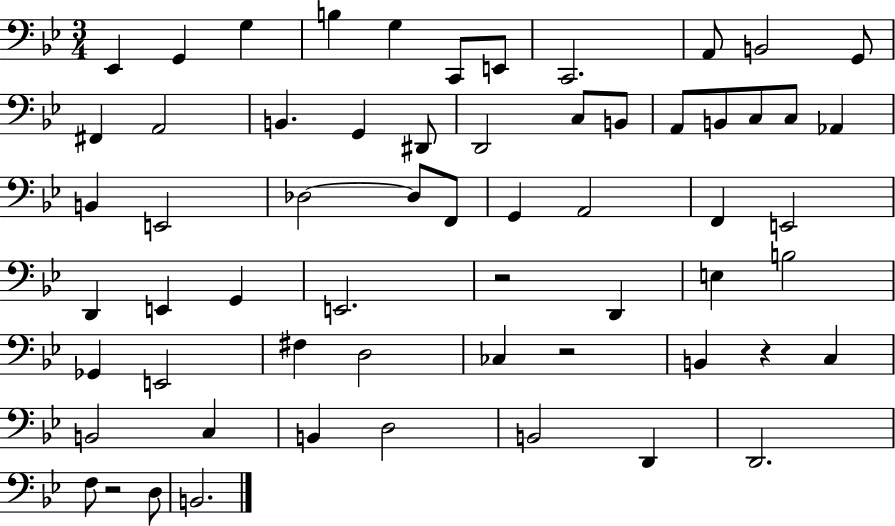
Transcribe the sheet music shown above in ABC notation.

X:1
T:
M:3/4
L:1/8
K:Bb clef=bass
E,,2 G,,2 G,2 | =B,2 G,2 C,, =E,, | C,,6 | A,, =B,,4 G,, |
^F,,2 A,,4 | =B,,3 G,,2 ^D,, | D,,4 C, =B,, | A,, =B,, C, C, _A,,2 |
=B,,2 =E,,4 | _D,4- _D, F,, | G,,2 A,,4 | F,,2 =E,,4 |
D,,2 =E,,2 G,,2 | =E,,6 | z4 D,,2 | =E,2 =B,4 |
_G,,2 =E,,4 | ^F,2 D,4 | _C,2 z4 | =B,,2 z2 C,2 |
=B,,4 C,2 | =B,,2 D,4 | =B,,4 D,,2 | D,,6 |
F, z4 D, | =B,,6 |]